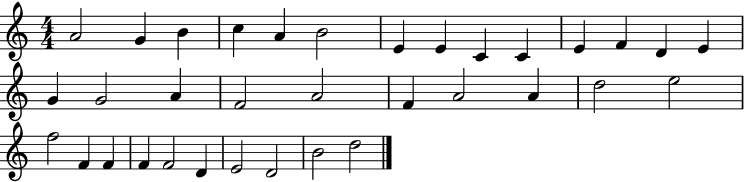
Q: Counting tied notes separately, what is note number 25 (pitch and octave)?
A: F5